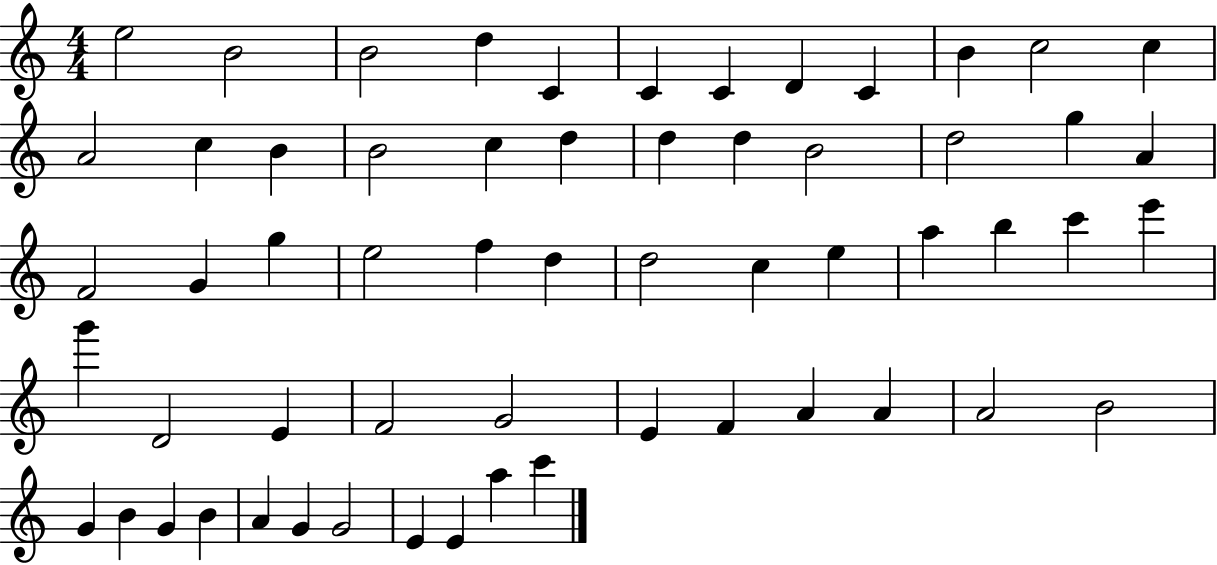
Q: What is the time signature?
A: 4/4